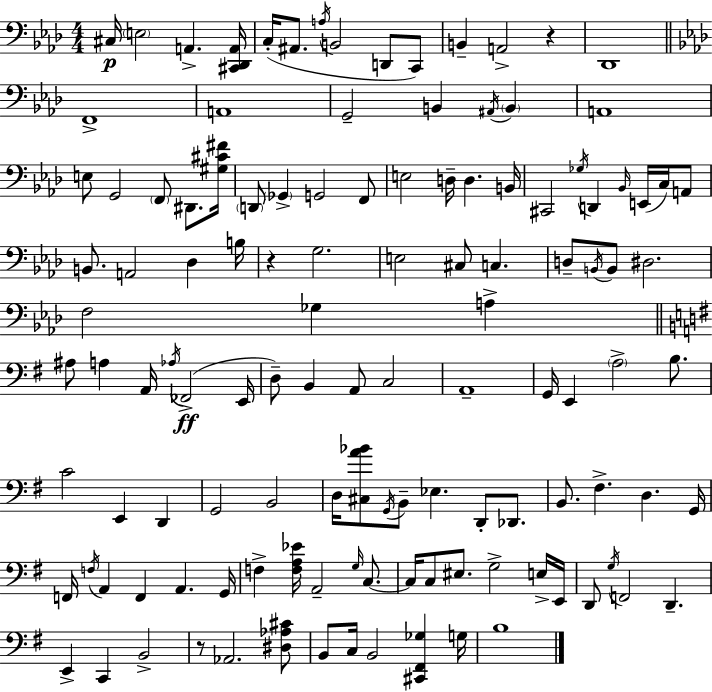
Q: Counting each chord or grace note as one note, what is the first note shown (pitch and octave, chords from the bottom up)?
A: C#3